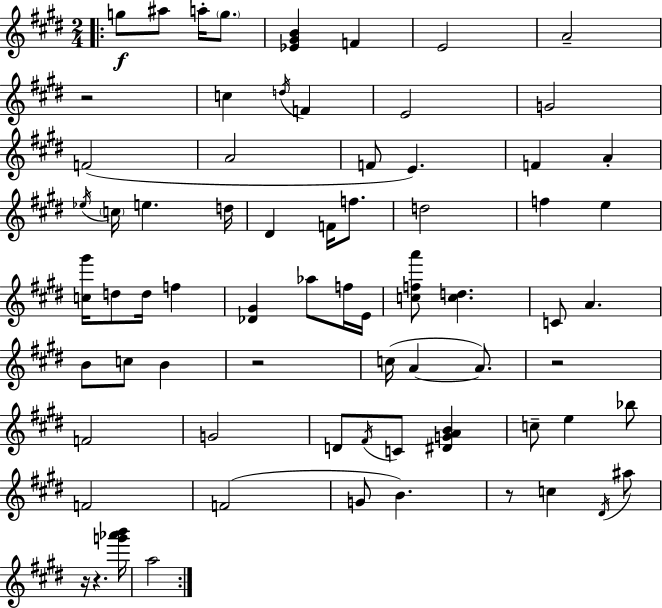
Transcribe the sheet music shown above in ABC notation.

X:1
T:
M:2/4
L:1/8
K:E
|: !f!=g ^a .=a/2 =g3/2 | [_EGB]2 =F2 | E4 | !tenuto!A4 |
z4 | =c2 {/=d/2} =F2 | E4 | =G4 |
(=F4 | A4 | =F E3) | =F2 .A2 |
{/_e/2} =c/2 =e3 =d/2 | D2 =F/2 =f3/2 | =d4 | =f2 e2 |
[=cg']/2 =d =d/2 =f2 | [_DG]2 _a =f/2 E/2 | [=c=fa'] [=c=d]3 | =C A3 |
B =c B2 | z4 | (=c/2 A2- A3/2) | z4 |
=F4 | =G4 | =D {/F/2} =C [^D=GAB]2 | !tenuto!=c e2 _b |
=F4 | (=F4 | =G B3) | z =c2 {/D/2} ^a |
z/2 z3 [=g'_a'b']/2 | a4 :|